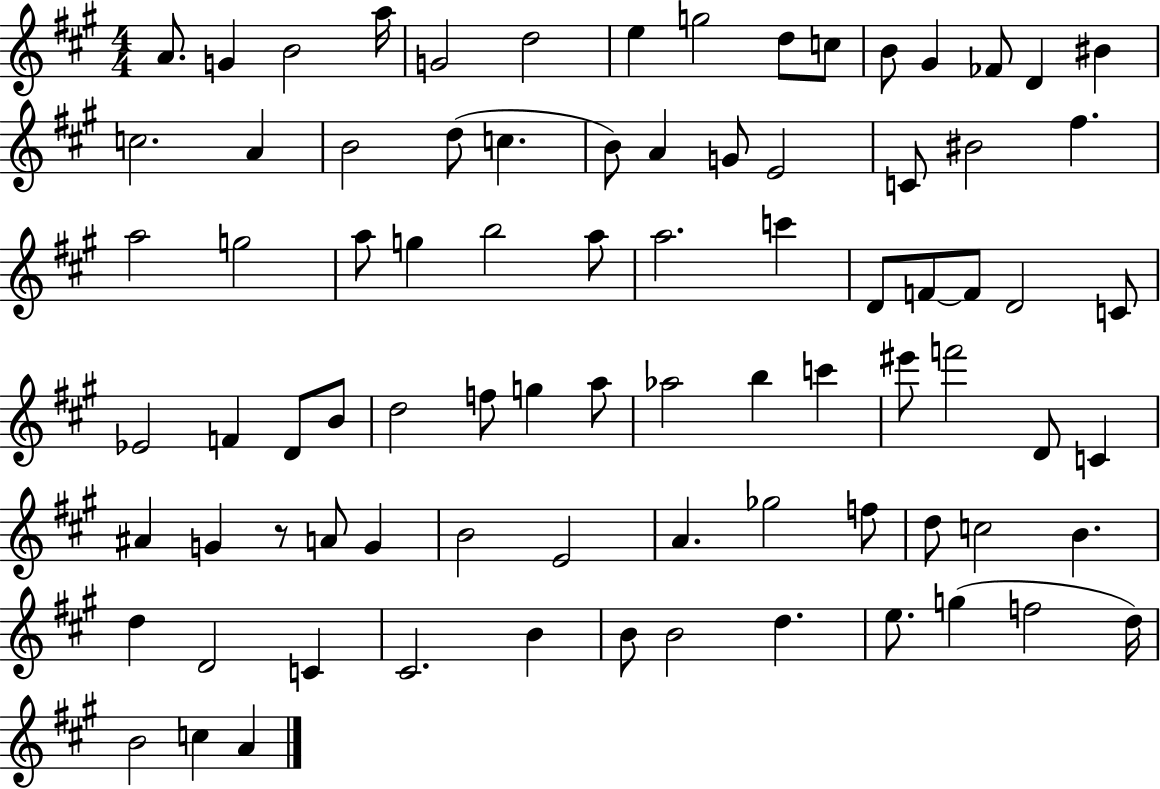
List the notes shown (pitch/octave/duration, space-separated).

A4/e. G4/q B4/h A5/s G4/h D5/h E5/q G5/h D5/e C5/e B4/e G#4/q Fb4/e D4/q B#4/q C5/h. A4/q B4/h D5/e C5/q. B4/e A4/q G4/e E4/h C4/e B#4/h F#5/q. A5/h G5/h A5/e G5/q B5/h A5/e A5/h. C6/q D4/e F4/e F4/e D4/h C4/e Eb4/h F4/q D4/e B4/e D5/h F5/e G5/q A5/e Ab5/h B5/q C6/q E#6/e F6/h D4/e C4/q A#4/q G4/q R/e A4/e G4/q B4/h E4/h A4/q. Gb5/h F5/e D5/e C5/h B4/q. D5/q D4/h C4/q C#4/h. B4/q B4/e B4/h D5/q. E5/e. G5/q F5/h D5/s B4/h C5/q A4/q